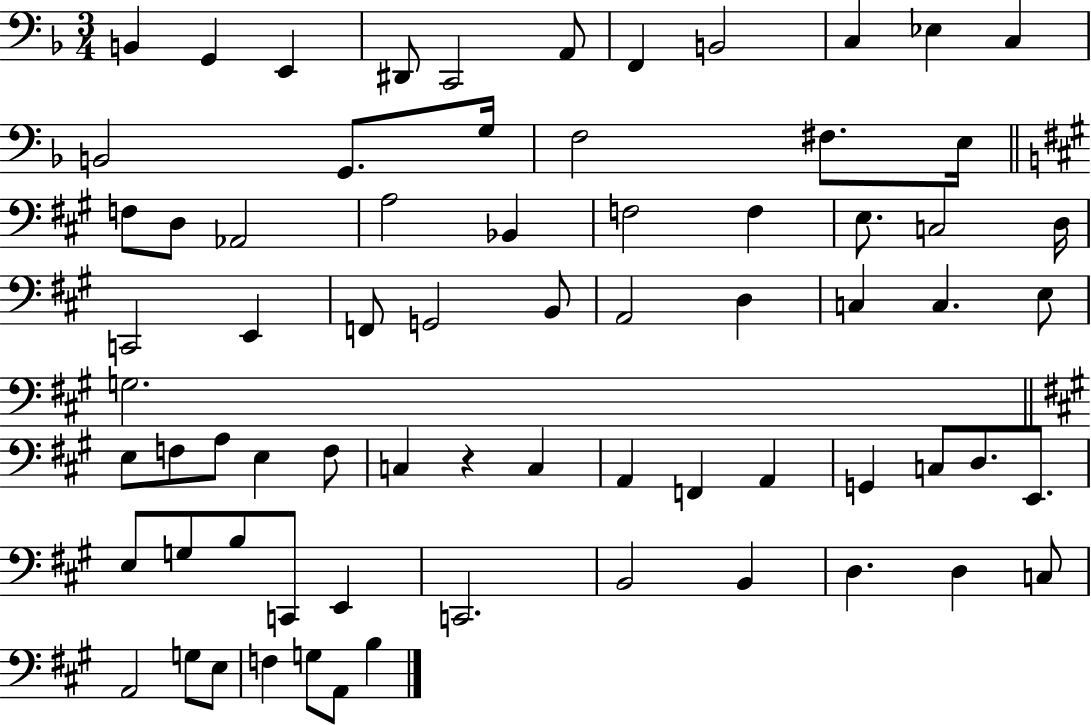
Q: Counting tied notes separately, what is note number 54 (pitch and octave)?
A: G3